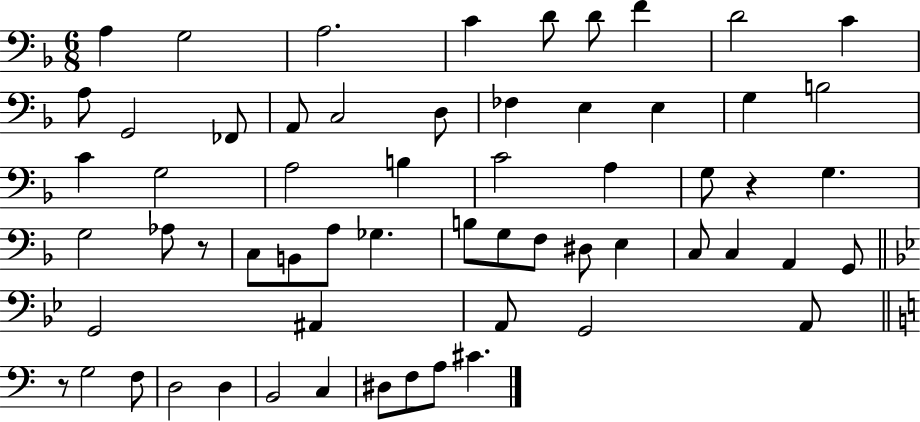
{
  \clef bass
  \numericTimeSignature
  \time 6/8
  \key f \major
  a4 g2 | a2. | c'4 d'8 d'8 f'4 | d'2 c'4 | \break a8 g,2 fes,8 | a,8 c2 d8 | fes4 e4 e4 | g4 b2 | \break c'4 g2 | a2 b4 | c'2 a4 | g8 r4 g4. | \break g2 aes8 r8 | c8 b,8 a8 ges4. | b8 g8 f8 dis8 e4 | c8 c4 a,4 g,8 | \break \bar "||" \break \key g \minor g,2 ais,4 | a,8 g,2 a,8 | \bar "||" \break \key c \major r8 g2 f8 | d2 d4 | b,2 c4 | dis8 f8 a8 cis'4. | \break \bar "|."
}